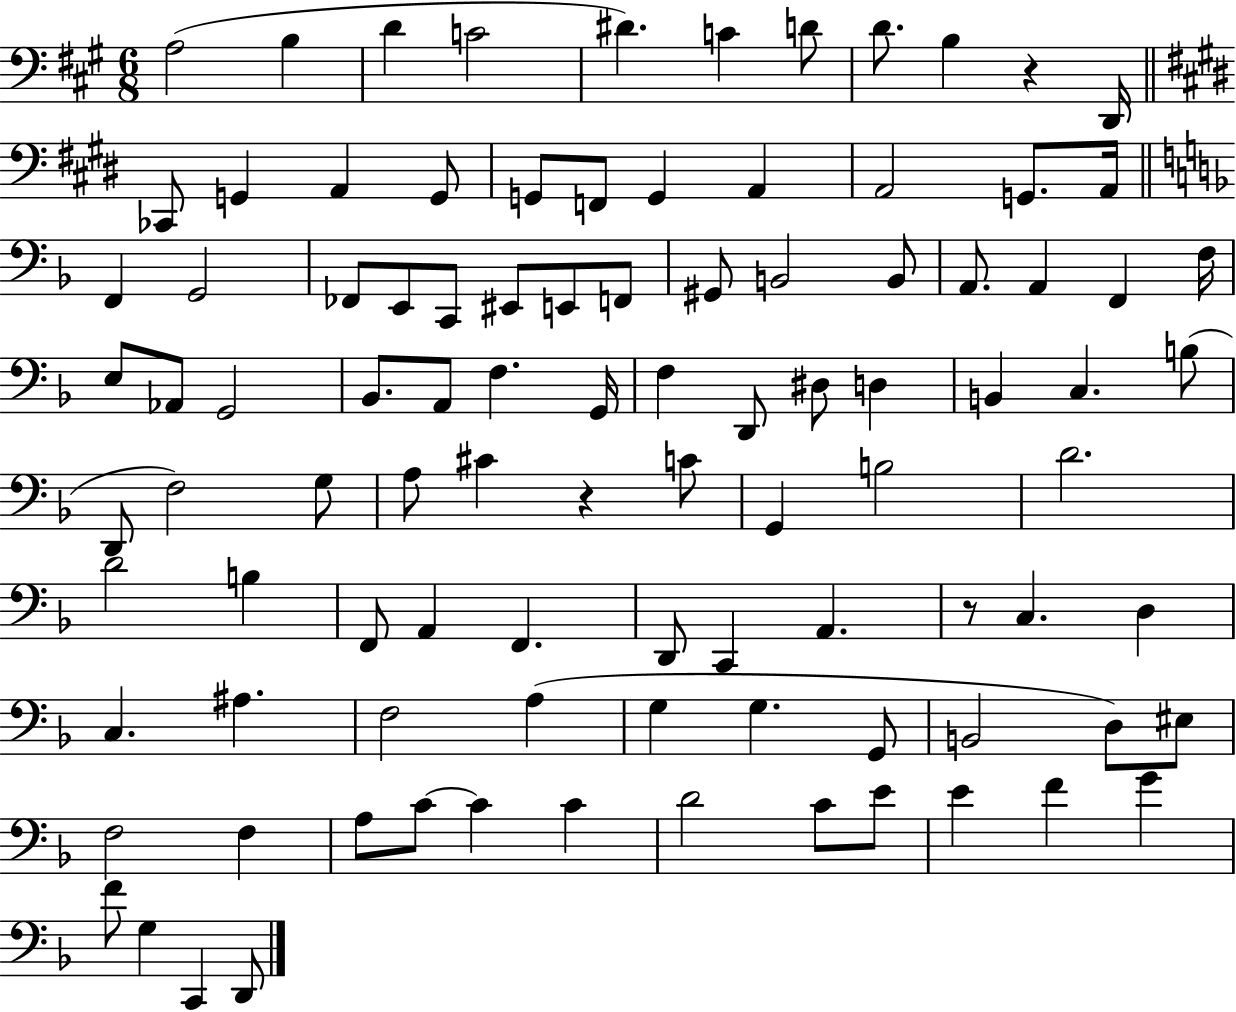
X:1
T:
M:6/8
L:1/8
K:A clef=bass
(A,4 B,2 | D2 =C4 | ^D3) =C2 =D | D3/2 B,2 z2 D,,/2 ||
K:E clef=bass
_C,, =G,,2 A,,2 =G,, | =G,, =F,, =G,,2 A,,2 | A,,4 =G,,3/2 A,,/2 ||
K:F clef=bass
F,,2 G,,4 | _F,, E,, C,, ^E,, =E,, =F,, | ^G,, =B,,4 =B,, | A,,3/2 A,,2 F,,2 F,/2 |
E, _A,, G,,4 | B,,3/2 A,, F,3 G,,/2 | F,2 D,, ^D, =D,2 | =B,,2 C,3 (=B, |
D,, F,4) G, | A, ^C2 z2 =C | G,,2 =B,4 | D6 |
D4 =B,2 | F,, A,,2 F,,3 | D,, C,,2 A,,3 | z C,3 D,2 |
C,3 ^A,3 | F,4 (A,2 | G,2 G,3 G,, | =B,,4 D,) ^E, |
F,4 F,2 | A, C- C2 C2 | D4 C E | E2 F2 G2 |
F G,2 C,,2 D,, |]